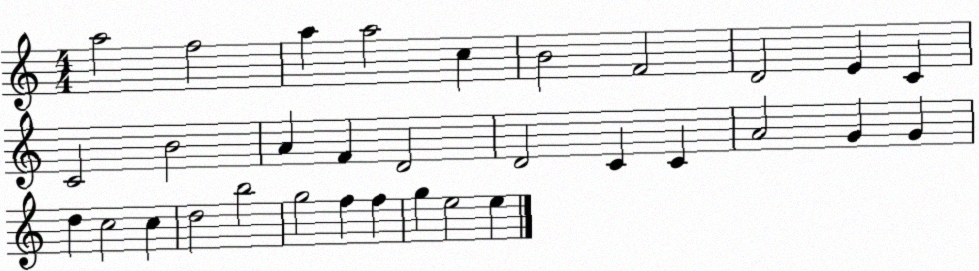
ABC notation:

X:1
T:
M:4/4
L:1/8
K:C
a4 f4 | a2 a4 c2 | B4 F4 | D4 E2 C2 |
C4 B4 | A2 F2 D4 | D4 C2 C2 | A4 G2 G2 |
d2 c4 c2 | d4 b4 | g4 f2 f2 | g2 e4 e2 |]